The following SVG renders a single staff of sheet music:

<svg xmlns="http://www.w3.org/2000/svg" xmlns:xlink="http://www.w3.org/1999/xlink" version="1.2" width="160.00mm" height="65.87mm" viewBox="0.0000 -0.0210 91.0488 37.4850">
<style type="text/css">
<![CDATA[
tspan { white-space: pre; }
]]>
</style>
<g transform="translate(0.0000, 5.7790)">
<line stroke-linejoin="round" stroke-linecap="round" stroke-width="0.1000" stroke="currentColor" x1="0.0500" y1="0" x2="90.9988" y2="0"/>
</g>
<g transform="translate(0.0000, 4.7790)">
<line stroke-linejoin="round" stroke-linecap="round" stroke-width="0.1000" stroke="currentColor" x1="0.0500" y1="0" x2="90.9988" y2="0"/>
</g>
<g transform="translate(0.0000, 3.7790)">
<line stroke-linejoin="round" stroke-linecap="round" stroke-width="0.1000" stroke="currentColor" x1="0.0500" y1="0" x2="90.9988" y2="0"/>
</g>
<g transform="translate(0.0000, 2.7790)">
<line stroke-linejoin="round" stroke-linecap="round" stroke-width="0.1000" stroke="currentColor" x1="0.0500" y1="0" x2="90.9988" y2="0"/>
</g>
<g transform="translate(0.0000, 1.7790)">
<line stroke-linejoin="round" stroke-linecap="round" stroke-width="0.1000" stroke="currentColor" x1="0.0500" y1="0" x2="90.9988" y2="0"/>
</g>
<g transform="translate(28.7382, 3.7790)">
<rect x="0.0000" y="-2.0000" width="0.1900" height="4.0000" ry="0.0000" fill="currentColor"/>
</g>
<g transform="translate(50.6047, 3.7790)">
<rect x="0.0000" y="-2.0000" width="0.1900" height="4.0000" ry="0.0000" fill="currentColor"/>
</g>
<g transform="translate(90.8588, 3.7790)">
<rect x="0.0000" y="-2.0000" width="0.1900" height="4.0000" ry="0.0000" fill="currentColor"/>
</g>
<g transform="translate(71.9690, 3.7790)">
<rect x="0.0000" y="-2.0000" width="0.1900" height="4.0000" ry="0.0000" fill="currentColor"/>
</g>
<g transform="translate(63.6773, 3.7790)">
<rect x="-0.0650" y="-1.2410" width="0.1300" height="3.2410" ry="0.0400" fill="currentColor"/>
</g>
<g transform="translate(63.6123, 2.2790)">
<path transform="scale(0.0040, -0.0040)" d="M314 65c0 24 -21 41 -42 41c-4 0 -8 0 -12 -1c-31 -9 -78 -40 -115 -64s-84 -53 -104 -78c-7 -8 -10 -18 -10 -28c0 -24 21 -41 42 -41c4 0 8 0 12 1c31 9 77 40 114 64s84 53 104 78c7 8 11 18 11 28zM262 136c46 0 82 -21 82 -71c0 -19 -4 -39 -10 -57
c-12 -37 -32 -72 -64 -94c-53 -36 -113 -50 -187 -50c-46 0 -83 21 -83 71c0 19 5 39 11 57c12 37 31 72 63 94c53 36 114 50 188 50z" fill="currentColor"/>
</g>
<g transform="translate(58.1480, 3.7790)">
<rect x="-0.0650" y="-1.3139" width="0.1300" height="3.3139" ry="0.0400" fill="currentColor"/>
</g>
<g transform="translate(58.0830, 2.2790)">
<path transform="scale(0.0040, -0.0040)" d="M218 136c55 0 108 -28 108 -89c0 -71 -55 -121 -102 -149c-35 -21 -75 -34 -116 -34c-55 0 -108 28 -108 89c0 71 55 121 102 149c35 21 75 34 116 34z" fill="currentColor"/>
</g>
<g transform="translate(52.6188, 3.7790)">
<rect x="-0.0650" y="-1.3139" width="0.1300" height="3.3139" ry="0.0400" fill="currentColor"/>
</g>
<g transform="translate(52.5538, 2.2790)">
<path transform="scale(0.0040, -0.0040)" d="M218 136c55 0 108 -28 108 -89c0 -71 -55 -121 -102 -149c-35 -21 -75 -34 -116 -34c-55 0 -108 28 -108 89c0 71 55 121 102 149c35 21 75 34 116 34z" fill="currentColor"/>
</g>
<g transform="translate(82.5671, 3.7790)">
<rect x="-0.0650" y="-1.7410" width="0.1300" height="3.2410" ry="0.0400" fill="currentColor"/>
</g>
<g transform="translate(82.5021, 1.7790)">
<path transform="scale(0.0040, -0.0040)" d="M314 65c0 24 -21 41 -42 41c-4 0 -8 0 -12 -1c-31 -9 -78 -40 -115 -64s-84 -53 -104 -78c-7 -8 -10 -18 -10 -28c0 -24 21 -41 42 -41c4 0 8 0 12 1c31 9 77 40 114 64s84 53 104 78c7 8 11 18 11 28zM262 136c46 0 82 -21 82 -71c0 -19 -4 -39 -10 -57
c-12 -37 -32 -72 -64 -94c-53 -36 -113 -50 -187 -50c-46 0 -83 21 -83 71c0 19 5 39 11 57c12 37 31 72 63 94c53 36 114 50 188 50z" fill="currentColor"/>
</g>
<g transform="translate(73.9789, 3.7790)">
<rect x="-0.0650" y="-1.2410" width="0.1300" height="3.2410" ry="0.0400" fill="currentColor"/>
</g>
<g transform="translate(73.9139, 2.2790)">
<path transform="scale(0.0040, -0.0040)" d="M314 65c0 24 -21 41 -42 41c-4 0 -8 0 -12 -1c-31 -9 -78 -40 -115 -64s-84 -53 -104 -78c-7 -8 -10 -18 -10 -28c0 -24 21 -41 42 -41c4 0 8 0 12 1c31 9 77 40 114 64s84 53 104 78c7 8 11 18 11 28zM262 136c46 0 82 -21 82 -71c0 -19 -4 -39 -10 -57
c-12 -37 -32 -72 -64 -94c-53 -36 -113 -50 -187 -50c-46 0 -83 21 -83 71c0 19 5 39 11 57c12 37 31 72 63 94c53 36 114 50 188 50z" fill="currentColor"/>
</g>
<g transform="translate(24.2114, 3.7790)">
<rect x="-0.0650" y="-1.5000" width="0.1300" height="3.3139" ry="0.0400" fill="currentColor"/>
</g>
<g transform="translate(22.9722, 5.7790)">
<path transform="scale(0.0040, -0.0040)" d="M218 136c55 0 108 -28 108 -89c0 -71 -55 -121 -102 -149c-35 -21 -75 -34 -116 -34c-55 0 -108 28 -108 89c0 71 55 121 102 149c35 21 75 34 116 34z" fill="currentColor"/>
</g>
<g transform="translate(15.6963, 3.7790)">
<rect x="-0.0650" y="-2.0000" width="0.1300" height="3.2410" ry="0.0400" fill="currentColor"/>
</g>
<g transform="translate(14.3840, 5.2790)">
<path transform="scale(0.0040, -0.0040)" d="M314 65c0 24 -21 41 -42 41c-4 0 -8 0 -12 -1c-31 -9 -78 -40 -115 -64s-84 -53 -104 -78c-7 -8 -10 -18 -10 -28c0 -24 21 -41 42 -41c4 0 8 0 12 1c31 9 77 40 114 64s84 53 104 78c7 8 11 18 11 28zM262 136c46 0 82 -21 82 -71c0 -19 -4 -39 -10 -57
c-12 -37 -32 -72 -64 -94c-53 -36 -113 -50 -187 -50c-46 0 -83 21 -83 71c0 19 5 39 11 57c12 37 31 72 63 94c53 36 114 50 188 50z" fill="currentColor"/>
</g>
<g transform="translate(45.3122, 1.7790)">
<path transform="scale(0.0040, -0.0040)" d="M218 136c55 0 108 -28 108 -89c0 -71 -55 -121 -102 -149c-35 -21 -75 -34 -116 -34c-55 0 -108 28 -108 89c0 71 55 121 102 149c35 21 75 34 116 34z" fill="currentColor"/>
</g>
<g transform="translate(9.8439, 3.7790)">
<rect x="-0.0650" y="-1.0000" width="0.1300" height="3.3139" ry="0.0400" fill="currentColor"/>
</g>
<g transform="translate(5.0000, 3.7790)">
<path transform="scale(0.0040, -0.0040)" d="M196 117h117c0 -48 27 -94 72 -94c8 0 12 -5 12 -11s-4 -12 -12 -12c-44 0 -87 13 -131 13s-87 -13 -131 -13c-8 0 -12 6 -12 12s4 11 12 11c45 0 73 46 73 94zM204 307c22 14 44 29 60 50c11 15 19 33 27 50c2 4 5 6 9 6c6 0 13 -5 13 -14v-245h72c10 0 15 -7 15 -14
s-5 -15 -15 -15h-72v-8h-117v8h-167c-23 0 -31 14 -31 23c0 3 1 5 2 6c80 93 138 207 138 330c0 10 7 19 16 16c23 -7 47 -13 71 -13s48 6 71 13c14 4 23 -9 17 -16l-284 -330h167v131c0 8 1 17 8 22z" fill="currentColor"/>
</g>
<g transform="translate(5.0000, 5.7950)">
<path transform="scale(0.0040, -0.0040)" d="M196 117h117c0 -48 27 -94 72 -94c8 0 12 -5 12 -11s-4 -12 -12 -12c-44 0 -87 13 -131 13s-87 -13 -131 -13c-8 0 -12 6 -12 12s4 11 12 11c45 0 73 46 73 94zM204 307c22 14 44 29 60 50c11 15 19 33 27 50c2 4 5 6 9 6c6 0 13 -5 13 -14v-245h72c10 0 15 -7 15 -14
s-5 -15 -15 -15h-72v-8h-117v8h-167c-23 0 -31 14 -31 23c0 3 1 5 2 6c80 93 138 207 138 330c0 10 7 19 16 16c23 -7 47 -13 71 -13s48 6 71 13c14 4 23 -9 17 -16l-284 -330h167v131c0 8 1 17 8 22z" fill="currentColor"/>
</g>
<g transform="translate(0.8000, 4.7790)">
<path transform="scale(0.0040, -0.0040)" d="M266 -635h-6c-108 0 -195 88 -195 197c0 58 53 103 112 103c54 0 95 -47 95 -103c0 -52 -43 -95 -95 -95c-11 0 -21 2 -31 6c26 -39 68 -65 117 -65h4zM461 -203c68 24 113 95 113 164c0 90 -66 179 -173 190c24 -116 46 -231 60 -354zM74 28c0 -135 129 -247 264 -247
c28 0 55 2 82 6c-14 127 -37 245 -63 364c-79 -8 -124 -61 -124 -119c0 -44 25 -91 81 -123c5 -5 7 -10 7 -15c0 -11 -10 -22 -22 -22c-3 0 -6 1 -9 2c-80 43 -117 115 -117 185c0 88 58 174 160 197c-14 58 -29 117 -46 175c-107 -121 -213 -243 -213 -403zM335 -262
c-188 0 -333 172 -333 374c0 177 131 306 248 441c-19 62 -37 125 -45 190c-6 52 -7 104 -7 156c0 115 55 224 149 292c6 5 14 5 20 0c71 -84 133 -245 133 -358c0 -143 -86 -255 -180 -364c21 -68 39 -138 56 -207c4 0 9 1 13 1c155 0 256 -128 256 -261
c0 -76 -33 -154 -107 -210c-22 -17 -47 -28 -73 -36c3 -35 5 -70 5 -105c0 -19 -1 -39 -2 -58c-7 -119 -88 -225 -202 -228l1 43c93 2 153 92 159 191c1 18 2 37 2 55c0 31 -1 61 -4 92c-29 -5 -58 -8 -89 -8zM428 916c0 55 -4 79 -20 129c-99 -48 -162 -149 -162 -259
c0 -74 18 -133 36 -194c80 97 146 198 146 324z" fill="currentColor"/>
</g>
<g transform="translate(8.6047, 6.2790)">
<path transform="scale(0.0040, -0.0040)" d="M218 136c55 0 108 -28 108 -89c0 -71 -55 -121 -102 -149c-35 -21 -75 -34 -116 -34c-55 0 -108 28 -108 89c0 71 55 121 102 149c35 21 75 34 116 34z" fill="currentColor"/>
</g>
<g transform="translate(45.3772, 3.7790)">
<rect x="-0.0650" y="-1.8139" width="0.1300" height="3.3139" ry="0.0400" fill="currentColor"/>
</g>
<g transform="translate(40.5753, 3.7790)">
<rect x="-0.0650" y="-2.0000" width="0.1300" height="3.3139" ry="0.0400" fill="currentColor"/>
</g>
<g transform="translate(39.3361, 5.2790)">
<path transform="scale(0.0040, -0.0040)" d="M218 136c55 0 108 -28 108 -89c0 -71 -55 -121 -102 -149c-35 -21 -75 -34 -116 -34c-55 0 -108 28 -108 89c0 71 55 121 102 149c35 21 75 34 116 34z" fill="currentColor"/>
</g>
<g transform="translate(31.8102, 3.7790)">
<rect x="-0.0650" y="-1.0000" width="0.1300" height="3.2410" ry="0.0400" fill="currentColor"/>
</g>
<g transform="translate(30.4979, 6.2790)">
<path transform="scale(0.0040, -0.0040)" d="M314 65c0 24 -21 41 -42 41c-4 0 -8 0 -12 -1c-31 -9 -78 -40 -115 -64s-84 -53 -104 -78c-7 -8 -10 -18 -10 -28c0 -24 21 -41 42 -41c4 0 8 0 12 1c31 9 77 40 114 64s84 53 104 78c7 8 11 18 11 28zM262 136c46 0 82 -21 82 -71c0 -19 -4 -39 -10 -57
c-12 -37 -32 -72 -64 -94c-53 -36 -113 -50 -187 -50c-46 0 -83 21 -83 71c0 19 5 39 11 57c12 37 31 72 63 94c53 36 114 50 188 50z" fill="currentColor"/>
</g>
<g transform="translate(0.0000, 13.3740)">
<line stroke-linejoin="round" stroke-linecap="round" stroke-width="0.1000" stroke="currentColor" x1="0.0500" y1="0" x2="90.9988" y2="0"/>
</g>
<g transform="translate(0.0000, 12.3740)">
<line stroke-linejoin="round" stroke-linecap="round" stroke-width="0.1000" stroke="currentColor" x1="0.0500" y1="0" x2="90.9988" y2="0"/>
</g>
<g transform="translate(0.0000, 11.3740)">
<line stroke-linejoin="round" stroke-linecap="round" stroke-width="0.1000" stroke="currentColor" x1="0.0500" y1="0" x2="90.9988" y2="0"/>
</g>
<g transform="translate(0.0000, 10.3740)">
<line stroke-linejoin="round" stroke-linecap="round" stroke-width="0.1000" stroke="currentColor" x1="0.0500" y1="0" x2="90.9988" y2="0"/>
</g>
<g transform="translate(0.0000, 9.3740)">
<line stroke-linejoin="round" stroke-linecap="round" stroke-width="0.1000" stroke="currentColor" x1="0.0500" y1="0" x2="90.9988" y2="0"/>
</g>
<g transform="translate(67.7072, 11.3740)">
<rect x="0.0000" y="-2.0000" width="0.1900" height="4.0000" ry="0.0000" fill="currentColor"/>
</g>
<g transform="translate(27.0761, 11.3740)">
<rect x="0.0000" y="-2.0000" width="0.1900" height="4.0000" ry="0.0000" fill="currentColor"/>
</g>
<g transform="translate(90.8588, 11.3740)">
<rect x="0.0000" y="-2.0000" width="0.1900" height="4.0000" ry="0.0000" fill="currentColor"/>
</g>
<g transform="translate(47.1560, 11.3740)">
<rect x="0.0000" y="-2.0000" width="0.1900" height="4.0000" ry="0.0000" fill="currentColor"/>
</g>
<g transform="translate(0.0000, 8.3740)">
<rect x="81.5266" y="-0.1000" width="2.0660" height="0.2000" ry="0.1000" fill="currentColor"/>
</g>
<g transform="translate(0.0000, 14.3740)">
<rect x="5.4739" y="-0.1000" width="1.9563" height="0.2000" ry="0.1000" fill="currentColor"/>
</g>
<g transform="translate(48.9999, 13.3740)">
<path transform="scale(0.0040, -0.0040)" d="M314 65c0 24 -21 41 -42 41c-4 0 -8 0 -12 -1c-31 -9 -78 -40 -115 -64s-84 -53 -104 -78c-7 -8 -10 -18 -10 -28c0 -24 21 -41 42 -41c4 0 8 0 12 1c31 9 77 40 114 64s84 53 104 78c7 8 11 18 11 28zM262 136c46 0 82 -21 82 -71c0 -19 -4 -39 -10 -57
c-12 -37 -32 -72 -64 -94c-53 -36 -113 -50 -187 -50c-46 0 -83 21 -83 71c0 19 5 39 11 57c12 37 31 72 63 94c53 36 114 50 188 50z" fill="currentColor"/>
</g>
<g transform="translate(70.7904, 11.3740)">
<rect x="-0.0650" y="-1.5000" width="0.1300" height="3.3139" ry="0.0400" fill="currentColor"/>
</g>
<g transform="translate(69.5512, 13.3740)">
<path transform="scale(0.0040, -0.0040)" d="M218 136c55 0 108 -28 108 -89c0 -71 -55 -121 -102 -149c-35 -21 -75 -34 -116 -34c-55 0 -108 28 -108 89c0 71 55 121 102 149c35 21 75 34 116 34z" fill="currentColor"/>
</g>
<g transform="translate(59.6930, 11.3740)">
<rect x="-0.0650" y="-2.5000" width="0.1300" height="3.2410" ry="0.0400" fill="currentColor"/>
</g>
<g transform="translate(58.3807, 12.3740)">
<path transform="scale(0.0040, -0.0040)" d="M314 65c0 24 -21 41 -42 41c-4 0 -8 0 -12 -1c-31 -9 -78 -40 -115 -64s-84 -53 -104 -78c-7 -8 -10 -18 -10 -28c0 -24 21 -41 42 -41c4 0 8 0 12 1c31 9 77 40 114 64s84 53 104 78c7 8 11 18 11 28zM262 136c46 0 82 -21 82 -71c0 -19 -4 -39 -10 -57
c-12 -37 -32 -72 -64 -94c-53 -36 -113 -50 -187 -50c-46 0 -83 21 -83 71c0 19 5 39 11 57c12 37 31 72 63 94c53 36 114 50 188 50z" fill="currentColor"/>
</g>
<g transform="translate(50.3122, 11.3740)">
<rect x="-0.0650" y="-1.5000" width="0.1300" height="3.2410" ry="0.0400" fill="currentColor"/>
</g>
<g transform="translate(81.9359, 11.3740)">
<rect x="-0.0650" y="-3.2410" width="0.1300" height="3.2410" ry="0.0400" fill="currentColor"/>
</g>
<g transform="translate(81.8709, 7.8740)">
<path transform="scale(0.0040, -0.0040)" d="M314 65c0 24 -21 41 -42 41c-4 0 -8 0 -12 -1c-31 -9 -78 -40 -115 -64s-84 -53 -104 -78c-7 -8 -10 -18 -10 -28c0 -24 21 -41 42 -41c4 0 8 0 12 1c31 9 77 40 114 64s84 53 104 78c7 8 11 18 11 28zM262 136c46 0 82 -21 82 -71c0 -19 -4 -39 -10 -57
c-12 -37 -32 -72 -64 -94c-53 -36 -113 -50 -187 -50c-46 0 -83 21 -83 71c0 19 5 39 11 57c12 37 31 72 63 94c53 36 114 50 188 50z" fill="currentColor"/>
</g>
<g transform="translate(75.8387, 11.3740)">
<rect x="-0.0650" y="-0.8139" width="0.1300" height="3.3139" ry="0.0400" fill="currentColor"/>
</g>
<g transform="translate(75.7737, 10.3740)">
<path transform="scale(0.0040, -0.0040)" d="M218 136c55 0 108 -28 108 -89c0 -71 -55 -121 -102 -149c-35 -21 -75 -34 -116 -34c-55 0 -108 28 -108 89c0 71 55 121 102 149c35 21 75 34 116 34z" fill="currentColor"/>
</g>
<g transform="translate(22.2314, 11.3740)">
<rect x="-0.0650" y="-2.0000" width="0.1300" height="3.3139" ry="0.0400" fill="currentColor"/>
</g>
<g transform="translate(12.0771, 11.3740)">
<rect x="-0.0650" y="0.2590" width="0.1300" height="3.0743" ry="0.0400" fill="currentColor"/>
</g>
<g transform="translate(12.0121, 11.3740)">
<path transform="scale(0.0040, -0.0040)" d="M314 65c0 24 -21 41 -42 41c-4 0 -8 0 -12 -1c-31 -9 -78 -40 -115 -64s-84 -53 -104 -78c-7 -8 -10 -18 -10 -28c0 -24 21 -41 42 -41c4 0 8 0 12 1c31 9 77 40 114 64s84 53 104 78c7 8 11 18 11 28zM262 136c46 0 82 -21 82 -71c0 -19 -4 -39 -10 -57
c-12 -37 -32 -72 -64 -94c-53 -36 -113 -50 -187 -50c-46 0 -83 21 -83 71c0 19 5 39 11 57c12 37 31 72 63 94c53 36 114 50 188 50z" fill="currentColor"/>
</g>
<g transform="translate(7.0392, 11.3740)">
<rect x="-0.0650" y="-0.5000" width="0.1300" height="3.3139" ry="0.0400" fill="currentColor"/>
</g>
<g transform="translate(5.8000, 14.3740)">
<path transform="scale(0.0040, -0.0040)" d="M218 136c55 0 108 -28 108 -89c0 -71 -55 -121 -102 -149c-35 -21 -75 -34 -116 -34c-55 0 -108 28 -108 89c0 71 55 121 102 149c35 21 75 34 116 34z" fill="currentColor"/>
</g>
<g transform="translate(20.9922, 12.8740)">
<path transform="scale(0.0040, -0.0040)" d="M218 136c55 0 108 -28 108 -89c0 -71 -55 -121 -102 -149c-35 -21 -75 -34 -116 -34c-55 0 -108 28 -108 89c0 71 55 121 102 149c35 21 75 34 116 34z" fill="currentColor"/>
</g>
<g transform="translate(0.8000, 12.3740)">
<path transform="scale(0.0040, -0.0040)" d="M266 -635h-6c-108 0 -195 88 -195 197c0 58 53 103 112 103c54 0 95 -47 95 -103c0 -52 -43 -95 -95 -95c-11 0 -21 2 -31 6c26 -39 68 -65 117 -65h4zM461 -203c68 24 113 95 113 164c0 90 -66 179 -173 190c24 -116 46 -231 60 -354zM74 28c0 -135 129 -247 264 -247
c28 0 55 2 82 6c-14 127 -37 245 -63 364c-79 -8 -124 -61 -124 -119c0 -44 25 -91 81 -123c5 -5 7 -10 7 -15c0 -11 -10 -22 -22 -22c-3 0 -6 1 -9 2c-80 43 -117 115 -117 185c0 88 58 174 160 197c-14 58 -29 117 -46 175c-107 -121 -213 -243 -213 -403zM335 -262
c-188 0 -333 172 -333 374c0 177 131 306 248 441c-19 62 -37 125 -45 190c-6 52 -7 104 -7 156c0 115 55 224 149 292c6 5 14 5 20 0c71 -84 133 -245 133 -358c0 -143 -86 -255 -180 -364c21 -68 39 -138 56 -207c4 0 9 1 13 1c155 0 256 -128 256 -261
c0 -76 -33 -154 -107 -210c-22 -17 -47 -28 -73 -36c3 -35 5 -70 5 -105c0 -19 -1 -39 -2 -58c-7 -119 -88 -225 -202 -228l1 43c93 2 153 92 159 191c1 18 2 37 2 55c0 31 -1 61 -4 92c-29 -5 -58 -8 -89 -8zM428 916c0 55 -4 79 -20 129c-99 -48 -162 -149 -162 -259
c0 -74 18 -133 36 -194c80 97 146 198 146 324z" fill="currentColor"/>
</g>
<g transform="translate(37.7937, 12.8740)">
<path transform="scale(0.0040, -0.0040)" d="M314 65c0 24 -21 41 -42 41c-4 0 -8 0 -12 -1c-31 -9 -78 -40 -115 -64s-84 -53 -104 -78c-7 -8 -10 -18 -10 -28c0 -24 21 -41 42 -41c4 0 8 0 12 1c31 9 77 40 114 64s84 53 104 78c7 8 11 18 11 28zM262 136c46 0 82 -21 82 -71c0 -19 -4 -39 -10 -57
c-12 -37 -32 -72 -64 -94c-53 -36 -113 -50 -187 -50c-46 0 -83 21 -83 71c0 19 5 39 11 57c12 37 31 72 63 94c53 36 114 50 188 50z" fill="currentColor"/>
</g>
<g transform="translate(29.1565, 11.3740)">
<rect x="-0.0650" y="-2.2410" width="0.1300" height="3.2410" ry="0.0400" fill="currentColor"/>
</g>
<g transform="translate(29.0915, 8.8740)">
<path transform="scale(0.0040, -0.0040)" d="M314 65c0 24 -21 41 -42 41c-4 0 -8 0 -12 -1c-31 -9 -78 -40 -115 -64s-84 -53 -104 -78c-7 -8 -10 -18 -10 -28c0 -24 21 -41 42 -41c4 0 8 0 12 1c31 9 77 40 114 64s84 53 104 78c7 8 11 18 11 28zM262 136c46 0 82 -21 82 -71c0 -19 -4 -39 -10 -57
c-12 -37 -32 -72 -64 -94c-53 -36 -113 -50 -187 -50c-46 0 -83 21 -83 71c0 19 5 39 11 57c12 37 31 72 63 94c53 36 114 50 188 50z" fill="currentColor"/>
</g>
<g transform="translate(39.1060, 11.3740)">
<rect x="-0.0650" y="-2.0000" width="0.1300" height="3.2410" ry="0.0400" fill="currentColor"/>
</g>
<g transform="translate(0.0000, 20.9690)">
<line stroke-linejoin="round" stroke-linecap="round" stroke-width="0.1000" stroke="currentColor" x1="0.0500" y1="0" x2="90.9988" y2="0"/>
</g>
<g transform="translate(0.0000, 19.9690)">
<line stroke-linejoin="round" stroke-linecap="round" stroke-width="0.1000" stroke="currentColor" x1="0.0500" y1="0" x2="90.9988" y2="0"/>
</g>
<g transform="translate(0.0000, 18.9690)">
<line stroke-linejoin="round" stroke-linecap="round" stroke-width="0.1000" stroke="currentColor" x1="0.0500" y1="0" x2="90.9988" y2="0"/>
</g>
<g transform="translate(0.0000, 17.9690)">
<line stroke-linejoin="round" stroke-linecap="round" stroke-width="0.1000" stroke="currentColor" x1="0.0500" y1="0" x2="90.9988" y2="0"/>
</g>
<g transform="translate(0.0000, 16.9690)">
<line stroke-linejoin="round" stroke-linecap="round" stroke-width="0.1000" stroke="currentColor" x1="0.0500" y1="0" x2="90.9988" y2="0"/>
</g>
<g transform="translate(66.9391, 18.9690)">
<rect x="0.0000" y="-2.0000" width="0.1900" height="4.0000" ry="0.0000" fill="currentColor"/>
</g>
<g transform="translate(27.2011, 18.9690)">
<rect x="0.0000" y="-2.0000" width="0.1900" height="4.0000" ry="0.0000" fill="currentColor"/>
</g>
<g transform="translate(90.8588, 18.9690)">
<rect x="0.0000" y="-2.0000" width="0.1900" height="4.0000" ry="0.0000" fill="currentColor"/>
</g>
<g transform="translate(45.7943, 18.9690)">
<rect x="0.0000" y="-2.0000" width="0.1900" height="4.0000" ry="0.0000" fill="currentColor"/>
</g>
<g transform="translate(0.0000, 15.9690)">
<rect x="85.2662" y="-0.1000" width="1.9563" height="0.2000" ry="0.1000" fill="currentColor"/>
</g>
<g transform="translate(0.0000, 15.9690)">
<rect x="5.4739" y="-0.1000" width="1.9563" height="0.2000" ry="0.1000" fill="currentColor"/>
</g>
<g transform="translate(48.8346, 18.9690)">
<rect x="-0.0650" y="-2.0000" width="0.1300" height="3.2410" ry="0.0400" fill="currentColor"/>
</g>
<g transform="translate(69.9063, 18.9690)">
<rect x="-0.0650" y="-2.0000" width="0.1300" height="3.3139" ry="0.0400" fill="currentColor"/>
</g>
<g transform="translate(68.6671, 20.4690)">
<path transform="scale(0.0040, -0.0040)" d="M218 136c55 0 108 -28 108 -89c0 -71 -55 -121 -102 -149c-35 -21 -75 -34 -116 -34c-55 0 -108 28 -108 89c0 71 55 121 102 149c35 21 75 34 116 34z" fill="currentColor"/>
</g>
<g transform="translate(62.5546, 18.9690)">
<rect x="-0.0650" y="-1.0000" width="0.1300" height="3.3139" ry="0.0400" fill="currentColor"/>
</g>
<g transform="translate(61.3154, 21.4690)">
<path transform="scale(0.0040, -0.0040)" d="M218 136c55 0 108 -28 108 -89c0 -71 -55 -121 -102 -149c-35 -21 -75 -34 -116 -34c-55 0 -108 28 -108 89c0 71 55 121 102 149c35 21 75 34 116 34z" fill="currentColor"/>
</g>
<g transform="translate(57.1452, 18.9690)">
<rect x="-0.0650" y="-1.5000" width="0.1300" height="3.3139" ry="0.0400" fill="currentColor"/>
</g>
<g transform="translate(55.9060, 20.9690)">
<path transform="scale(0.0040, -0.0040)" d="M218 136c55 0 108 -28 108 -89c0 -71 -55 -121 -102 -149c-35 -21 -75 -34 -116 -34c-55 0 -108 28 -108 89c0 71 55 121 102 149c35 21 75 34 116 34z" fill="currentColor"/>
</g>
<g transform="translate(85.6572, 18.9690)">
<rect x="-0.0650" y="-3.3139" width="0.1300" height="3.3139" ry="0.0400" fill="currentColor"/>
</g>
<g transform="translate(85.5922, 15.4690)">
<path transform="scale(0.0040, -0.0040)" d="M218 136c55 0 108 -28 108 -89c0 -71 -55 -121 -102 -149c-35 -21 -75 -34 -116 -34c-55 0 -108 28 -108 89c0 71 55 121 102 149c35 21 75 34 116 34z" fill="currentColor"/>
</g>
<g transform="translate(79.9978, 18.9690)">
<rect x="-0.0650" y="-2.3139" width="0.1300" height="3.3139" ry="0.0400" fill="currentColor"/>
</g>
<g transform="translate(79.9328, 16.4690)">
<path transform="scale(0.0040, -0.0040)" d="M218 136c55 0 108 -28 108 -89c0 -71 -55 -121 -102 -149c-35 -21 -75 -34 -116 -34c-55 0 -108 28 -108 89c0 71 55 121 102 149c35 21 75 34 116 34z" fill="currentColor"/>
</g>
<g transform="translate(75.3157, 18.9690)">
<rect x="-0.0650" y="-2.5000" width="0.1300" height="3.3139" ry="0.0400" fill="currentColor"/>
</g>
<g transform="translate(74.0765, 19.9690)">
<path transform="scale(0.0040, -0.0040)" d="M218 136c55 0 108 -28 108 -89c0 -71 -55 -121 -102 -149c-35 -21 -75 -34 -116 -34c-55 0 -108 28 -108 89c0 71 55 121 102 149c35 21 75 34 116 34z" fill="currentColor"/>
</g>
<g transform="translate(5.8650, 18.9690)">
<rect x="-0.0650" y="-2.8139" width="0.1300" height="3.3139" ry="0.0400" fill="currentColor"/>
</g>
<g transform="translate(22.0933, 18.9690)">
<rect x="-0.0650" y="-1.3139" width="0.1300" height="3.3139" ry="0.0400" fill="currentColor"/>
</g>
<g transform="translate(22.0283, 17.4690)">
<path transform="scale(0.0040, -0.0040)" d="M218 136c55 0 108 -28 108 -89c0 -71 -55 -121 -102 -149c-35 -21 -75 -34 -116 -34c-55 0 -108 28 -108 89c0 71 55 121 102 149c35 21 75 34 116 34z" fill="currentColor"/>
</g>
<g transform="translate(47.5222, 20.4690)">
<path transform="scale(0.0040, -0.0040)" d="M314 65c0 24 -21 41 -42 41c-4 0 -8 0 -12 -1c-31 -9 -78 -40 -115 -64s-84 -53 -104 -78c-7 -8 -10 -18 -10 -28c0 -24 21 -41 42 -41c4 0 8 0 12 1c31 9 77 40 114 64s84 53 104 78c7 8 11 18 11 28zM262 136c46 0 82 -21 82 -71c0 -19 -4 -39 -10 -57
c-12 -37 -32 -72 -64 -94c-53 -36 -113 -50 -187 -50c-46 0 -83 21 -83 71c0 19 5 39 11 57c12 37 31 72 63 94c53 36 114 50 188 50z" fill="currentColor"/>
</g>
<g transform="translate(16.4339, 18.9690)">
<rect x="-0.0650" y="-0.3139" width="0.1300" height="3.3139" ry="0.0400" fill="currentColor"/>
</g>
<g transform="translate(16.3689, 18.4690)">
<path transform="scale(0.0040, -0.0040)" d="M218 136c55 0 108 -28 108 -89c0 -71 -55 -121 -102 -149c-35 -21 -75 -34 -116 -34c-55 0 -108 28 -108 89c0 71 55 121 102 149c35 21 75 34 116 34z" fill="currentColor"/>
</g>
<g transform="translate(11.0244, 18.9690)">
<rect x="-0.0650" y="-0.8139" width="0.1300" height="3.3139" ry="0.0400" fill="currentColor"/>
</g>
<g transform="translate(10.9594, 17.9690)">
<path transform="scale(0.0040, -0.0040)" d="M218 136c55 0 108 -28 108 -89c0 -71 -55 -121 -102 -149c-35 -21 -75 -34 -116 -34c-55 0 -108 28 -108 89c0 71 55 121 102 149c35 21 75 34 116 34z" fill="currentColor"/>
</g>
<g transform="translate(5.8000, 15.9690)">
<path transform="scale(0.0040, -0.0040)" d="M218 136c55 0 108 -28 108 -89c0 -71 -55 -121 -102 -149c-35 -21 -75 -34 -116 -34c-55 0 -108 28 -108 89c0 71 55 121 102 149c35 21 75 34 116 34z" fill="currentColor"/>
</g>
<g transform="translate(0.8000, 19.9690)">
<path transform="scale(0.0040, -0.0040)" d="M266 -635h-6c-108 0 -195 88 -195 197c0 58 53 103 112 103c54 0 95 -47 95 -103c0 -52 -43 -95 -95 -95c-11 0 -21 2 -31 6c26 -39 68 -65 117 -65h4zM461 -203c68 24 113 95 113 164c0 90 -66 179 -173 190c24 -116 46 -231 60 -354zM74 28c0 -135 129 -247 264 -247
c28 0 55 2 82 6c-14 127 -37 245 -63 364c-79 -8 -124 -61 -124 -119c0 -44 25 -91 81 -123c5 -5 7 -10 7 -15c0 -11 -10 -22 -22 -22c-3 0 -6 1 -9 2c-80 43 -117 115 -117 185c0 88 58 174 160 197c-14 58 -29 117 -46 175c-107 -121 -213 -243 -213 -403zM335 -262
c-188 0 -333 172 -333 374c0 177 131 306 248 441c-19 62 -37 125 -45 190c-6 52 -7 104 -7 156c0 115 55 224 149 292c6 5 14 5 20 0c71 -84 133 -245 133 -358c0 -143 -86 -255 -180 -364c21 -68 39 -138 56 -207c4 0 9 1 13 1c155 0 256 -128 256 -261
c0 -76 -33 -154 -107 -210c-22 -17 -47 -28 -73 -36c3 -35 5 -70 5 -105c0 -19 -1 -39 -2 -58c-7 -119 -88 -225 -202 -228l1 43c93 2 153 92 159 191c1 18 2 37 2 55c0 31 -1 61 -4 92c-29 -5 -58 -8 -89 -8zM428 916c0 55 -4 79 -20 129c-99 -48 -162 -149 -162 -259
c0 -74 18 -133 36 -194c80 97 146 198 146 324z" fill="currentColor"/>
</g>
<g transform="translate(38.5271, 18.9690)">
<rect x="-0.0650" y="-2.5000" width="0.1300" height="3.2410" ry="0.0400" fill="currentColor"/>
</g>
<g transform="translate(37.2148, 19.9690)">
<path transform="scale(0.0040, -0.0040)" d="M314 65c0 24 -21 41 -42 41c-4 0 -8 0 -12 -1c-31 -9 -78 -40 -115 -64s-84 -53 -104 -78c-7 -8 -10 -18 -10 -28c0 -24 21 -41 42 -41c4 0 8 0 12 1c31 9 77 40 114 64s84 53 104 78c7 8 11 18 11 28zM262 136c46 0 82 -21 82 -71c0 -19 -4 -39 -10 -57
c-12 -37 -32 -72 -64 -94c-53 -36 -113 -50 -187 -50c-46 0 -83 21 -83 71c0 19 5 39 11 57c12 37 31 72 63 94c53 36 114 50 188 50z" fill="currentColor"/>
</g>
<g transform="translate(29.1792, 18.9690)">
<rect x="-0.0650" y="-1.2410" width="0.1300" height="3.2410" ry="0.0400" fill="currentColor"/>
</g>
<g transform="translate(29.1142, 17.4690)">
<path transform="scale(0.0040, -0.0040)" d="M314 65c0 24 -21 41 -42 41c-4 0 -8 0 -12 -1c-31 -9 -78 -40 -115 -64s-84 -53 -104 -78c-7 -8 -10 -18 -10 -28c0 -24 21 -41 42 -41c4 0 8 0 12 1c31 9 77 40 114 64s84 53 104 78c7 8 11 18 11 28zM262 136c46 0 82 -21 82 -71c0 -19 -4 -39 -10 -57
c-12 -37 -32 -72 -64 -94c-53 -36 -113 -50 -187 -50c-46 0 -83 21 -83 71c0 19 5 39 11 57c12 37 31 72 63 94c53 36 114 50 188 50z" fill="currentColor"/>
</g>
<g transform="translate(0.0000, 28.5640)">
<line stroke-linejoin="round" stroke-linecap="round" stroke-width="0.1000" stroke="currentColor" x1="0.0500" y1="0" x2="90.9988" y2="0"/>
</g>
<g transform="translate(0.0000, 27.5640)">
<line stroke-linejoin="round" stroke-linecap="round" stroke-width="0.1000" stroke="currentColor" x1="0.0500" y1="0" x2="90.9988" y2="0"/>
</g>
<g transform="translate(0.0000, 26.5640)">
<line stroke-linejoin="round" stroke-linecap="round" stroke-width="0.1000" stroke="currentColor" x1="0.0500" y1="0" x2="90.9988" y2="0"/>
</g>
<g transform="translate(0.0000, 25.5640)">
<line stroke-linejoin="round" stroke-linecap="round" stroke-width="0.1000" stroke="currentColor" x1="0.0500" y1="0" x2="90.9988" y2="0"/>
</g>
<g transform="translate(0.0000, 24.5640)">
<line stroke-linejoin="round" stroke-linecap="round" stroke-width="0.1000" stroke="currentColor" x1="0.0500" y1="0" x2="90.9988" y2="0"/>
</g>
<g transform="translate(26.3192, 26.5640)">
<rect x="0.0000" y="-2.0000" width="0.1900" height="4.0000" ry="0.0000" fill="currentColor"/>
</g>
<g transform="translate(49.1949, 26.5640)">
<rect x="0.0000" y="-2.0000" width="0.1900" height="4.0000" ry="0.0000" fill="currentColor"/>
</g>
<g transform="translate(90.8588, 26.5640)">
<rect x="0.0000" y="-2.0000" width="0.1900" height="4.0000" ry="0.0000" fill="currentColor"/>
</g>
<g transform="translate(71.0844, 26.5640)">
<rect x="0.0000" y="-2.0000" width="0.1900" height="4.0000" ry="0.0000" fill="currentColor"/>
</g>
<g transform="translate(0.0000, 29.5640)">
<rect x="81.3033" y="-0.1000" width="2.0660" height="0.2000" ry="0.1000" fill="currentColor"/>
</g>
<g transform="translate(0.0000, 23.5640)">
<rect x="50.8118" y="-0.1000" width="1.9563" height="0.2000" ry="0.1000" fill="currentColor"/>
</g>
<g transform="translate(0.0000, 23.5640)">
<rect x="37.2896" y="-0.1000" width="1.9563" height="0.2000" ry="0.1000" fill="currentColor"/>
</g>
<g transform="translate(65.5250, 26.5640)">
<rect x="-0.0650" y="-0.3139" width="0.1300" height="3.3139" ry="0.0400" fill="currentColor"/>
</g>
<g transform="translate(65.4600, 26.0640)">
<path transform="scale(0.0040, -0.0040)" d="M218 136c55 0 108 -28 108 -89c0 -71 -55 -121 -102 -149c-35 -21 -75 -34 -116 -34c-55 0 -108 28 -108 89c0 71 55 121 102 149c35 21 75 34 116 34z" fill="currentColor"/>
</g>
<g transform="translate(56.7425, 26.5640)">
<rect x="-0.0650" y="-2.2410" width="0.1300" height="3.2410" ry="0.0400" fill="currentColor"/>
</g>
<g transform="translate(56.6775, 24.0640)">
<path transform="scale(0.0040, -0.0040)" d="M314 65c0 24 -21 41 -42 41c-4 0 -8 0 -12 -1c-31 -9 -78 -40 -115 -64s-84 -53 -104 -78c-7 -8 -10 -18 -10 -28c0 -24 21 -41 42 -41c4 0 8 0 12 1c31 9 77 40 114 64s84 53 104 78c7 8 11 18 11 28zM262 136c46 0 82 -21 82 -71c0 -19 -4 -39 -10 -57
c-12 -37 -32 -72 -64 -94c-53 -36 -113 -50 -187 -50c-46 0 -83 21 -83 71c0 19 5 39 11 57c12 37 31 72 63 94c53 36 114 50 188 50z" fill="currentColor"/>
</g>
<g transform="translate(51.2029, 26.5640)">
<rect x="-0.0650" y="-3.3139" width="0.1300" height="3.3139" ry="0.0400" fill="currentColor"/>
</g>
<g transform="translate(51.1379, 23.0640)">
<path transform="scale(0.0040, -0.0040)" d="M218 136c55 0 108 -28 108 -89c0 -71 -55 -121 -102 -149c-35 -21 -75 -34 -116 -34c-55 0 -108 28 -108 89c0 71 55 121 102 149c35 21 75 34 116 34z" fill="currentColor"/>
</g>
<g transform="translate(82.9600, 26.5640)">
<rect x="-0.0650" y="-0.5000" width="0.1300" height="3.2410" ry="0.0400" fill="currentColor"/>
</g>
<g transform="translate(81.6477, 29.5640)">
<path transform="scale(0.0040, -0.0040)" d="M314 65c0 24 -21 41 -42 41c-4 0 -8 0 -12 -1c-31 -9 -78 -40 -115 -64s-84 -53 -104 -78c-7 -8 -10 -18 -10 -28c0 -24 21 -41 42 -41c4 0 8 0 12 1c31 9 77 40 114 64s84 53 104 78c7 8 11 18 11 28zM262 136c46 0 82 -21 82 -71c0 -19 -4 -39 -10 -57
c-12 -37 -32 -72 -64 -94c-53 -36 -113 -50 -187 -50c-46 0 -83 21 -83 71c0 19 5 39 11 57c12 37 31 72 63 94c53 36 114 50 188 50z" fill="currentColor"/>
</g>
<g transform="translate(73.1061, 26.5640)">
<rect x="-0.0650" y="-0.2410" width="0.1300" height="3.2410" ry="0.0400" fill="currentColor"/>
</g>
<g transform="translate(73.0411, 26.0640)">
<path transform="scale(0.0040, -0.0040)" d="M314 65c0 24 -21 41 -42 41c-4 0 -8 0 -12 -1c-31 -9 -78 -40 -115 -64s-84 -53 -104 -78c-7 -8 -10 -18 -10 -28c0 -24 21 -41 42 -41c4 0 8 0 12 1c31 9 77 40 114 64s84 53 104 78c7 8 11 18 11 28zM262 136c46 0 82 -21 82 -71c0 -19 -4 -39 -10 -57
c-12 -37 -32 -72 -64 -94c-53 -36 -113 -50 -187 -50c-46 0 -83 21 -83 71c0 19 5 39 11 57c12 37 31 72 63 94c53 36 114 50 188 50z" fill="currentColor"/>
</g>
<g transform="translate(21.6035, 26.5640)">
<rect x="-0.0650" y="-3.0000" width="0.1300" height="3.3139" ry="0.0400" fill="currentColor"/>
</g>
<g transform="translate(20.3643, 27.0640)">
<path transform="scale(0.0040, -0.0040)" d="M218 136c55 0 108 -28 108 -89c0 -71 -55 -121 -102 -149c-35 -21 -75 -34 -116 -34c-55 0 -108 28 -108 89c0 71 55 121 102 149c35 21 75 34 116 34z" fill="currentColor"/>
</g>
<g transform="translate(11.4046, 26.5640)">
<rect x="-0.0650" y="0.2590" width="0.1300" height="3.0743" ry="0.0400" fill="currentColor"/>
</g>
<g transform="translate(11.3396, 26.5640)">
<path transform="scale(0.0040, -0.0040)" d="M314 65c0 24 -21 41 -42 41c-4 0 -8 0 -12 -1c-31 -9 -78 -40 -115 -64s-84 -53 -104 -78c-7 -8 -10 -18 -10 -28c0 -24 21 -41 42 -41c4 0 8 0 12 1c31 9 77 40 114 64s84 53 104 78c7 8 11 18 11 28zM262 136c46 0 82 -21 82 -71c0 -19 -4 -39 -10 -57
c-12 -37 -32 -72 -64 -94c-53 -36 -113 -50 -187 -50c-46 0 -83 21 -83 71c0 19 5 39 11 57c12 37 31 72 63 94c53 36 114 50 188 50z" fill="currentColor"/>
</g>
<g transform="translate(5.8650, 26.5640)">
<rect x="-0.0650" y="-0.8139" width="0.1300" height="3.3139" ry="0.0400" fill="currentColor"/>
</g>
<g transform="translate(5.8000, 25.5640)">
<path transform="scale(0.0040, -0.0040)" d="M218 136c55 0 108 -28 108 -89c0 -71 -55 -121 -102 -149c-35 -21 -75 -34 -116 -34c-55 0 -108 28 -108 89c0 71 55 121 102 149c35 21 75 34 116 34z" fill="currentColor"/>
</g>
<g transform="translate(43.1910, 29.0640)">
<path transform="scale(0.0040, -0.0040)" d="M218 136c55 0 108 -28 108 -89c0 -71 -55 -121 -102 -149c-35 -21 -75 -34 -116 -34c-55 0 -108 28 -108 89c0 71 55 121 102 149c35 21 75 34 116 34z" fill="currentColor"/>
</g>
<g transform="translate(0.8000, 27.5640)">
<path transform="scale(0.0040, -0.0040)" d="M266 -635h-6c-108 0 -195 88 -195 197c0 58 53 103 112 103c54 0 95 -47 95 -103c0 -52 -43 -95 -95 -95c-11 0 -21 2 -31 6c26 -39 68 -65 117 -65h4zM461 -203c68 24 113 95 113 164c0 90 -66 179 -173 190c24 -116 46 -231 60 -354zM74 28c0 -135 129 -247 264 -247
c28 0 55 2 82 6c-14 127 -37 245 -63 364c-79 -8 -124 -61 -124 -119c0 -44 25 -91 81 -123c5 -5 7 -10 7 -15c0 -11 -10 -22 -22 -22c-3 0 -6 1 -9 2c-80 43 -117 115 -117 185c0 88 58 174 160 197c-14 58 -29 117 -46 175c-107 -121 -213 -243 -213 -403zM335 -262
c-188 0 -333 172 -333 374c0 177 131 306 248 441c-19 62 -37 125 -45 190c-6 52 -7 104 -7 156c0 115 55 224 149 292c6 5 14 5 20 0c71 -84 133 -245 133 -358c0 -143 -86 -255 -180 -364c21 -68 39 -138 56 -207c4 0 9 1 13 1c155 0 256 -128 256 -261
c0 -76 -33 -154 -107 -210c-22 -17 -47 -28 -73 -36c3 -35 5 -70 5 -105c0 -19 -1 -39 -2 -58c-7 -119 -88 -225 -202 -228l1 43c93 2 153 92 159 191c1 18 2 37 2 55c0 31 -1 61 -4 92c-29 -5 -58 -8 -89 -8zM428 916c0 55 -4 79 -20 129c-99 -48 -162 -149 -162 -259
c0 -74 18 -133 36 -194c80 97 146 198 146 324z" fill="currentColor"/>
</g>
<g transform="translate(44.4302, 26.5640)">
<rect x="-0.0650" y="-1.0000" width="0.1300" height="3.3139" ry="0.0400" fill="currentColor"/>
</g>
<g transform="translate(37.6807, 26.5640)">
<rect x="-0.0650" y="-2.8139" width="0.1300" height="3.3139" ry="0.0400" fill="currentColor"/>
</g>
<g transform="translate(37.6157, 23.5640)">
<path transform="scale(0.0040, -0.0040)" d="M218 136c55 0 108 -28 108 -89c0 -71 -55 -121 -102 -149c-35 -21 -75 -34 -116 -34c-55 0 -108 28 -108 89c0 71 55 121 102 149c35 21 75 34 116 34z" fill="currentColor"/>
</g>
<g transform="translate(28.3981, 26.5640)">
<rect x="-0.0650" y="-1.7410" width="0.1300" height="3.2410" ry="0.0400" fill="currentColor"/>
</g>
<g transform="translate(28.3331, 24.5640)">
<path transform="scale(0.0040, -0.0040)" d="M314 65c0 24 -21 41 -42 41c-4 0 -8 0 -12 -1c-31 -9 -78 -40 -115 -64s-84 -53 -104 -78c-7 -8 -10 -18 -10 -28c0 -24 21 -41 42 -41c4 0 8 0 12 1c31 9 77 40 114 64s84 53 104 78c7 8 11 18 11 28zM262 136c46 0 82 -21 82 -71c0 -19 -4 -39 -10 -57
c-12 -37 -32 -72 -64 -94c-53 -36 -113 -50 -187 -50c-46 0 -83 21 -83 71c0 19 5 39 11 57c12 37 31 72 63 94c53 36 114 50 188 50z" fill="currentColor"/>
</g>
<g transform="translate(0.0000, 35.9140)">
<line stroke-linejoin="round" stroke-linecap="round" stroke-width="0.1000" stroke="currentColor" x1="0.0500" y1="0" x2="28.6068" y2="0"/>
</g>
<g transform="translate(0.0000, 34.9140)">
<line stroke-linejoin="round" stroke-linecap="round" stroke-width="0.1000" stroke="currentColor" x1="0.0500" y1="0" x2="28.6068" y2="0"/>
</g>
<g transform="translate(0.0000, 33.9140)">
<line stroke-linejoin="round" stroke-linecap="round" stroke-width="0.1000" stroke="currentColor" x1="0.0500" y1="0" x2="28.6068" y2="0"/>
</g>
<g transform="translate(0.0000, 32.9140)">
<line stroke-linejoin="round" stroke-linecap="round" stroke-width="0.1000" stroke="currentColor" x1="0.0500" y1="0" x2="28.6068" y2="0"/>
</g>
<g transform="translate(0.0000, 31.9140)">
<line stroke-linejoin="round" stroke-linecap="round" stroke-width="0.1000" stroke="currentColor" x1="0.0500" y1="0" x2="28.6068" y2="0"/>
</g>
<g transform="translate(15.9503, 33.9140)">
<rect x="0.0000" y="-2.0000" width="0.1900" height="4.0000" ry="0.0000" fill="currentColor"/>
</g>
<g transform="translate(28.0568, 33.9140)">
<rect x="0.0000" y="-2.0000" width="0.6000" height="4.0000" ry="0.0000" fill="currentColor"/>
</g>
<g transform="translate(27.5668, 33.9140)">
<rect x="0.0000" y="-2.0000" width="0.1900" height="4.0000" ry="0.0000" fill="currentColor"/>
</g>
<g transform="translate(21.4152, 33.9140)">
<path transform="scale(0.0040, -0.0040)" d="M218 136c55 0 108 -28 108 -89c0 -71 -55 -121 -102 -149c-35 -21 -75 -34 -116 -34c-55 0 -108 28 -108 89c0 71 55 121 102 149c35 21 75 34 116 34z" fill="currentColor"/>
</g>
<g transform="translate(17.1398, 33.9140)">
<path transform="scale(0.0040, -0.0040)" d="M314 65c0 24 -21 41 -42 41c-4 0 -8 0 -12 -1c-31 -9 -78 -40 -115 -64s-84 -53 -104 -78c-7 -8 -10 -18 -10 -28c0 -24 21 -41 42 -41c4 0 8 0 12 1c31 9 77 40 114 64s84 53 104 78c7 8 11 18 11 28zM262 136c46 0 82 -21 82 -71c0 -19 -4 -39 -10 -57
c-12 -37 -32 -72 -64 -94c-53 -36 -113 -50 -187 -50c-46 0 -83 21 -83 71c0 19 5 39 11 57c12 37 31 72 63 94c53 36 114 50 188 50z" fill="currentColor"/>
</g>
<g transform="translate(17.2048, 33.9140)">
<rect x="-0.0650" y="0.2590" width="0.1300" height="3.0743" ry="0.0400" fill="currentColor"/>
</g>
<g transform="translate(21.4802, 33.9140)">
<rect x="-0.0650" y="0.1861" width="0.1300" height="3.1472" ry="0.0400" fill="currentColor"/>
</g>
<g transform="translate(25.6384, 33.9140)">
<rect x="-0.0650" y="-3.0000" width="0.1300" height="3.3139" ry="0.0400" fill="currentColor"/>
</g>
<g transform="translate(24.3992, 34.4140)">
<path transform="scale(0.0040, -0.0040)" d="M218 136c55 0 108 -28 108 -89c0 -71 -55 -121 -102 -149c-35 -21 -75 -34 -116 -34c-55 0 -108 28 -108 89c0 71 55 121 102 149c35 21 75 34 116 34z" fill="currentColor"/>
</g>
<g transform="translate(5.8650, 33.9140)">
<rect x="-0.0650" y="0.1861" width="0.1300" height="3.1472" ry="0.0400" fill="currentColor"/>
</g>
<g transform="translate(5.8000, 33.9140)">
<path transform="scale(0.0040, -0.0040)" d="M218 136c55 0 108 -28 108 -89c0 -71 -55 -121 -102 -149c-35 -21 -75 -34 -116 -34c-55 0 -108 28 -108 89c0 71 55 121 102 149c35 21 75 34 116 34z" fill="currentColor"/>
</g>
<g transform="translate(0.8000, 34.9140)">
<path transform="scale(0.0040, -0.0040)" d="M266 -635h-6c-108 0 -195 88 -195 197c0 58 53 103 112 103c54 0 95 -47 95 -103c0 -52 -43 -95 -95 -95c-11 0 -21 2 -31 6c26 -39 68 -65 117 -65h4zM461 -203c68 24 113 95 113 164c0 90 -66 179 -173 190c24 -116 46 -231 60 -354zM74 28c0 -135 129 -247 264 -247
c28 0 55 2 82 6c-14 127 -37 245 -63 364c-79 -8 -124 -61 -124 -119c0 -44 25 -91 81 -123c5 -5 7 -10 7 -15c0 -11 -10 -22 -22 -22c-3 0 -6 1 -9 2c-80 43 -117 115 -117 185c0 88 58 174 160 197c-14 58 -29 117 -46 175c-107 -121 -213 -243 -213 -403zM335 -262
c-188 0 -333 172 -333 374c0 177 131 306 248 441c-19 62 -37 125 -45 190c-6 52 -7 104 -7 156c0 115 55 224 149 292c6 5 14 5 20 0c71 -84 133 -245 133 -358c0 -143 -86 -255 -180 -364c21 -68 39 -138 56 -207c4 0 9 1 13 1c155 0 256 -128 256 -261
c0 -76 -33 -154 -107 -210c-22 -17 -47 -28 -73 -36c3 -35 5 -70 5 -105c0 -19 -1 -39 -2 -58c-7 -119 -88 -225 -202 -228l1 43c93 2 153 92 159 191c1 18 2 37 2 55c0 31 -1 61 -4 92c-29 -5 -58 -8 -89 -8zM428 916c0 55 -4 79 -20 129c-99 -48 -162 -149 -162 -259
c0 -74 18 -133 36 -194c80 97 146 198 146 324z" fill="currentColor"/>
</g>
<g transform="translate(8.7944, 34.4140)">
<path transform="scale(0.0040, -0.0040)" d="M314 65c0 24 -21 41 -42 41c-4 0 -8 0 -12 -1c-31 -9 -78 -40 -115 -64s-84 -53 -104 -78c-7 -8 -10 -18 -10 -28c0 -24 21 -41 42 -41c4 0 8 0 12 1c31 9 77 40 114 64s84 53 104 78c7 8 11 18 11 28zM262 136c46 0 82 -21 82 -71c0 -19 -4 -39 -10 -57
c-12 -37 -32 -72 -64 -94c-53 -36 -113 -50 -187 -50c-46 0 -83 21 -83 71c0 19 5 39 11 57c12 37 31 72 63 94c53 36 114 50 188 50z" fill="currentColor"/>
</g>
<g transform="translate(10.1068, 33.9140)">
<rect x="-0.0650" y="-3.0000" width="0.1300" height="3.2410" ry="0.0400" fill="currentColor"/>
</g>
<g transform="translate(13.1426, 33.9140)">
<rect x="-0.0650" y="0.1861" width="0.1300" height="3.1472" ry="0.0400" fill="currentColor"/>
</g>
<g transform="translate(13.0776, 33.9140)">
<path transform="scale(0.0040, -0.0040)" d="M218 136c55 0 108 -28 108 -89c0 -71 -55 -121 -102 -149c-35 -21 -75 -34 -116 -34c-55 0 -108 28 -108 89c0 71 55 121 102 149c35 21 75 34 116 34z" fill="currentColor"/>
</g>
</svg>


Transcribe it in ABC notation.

X:1
T:
M:4/4
L:1/8
K:C
D2 F4 E2 | D4 F2 f2 | e2 e2 e4 | e4 f4 |
C2 B4 F2 | g4 F4 | E4 G4 | E2 d2 b4 |
a2 d2 c2 e2 | e4 G4 | F4 E2 D2 | F2 G2 g2 b2 |
d2 B4 A2 | f4 a2 D2 | b2 g4 c2 | c4 C4 |
B2 A4 B2 | B4 B2 A2 |]